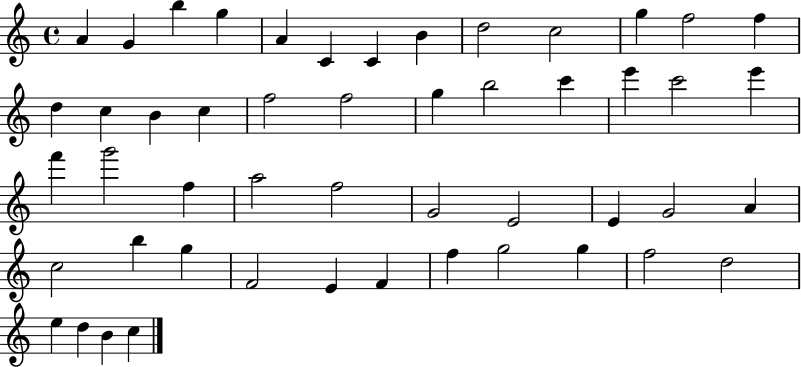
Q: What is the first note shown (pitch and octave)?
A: A4